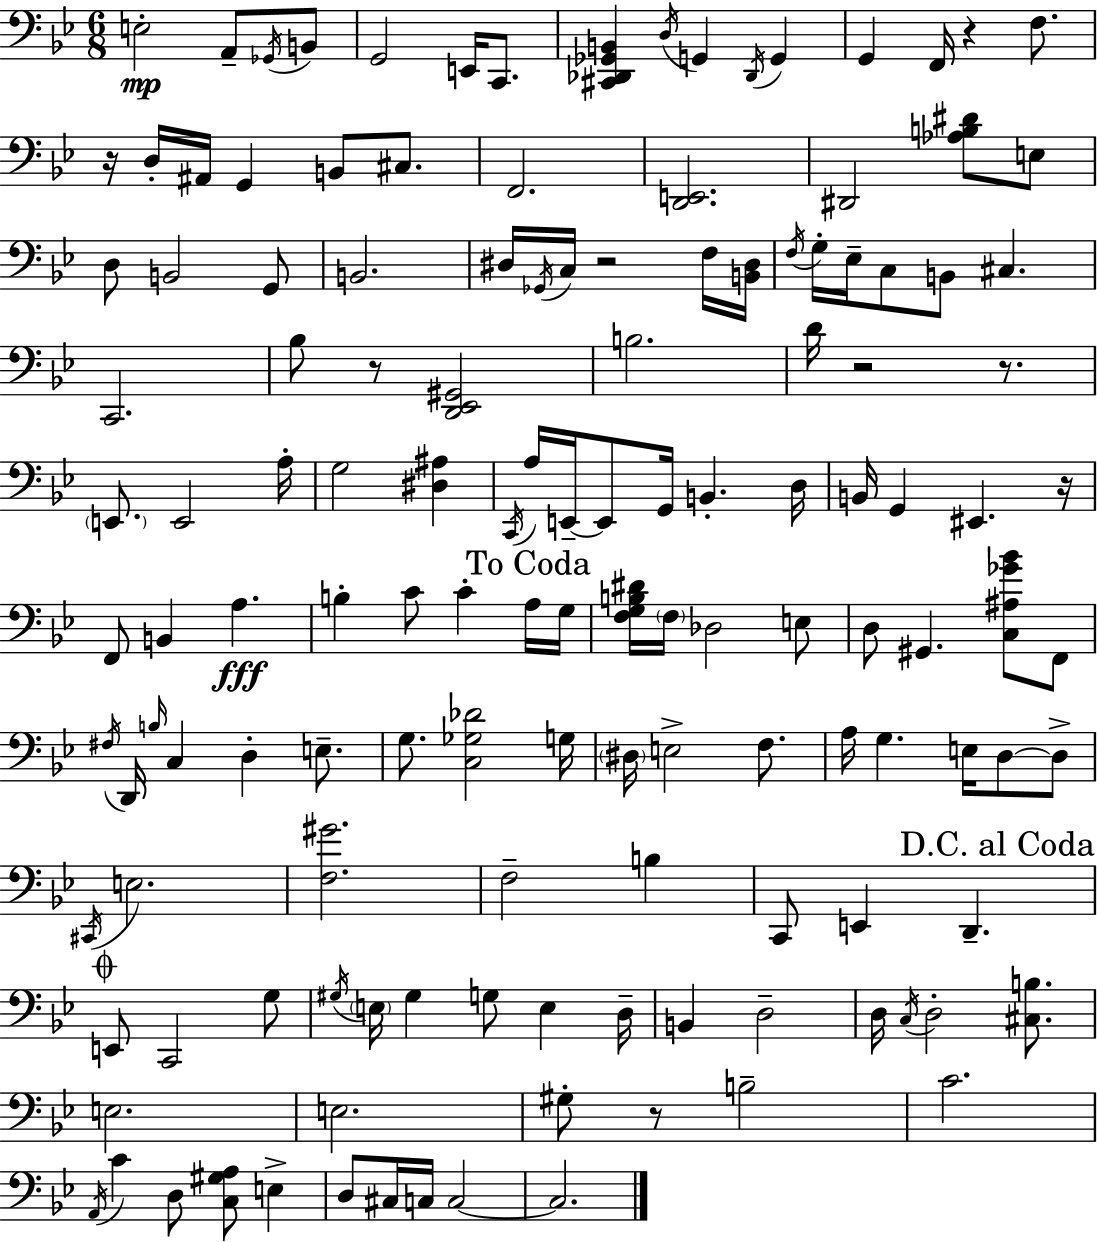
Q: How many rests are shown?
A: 8